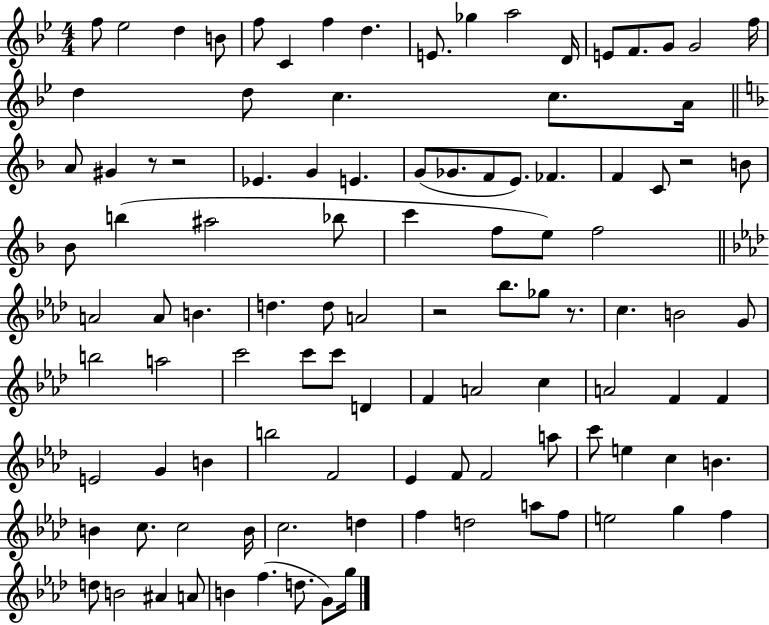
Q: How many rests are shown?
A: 5